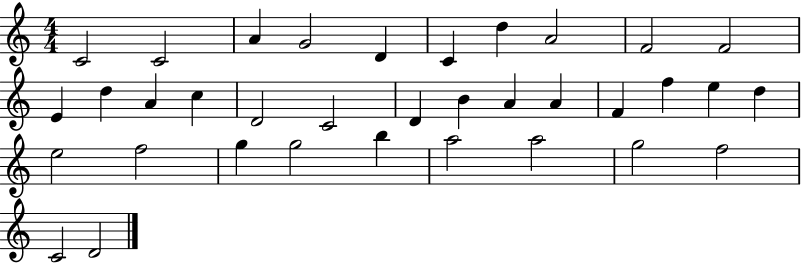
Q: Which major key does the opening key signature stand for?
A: C major